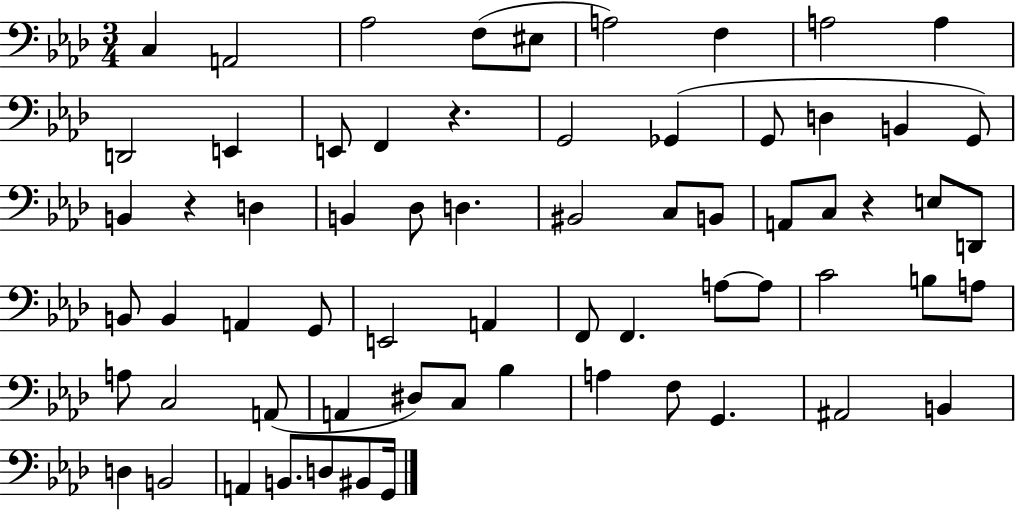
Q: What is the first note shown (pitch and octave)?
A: C3